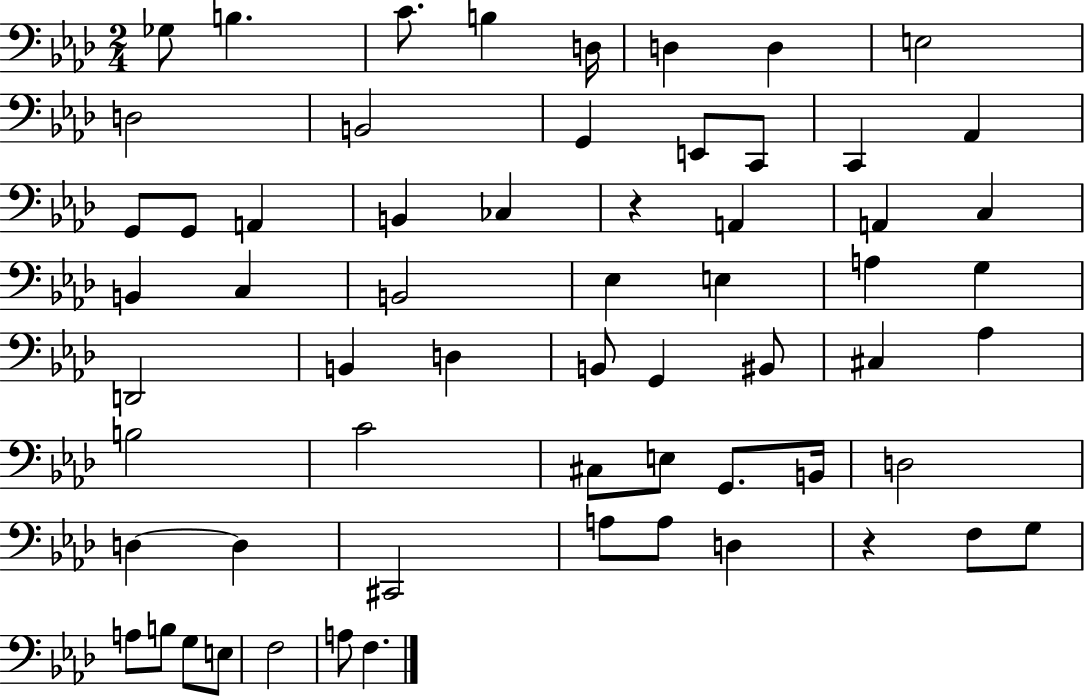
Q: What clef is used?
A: bass